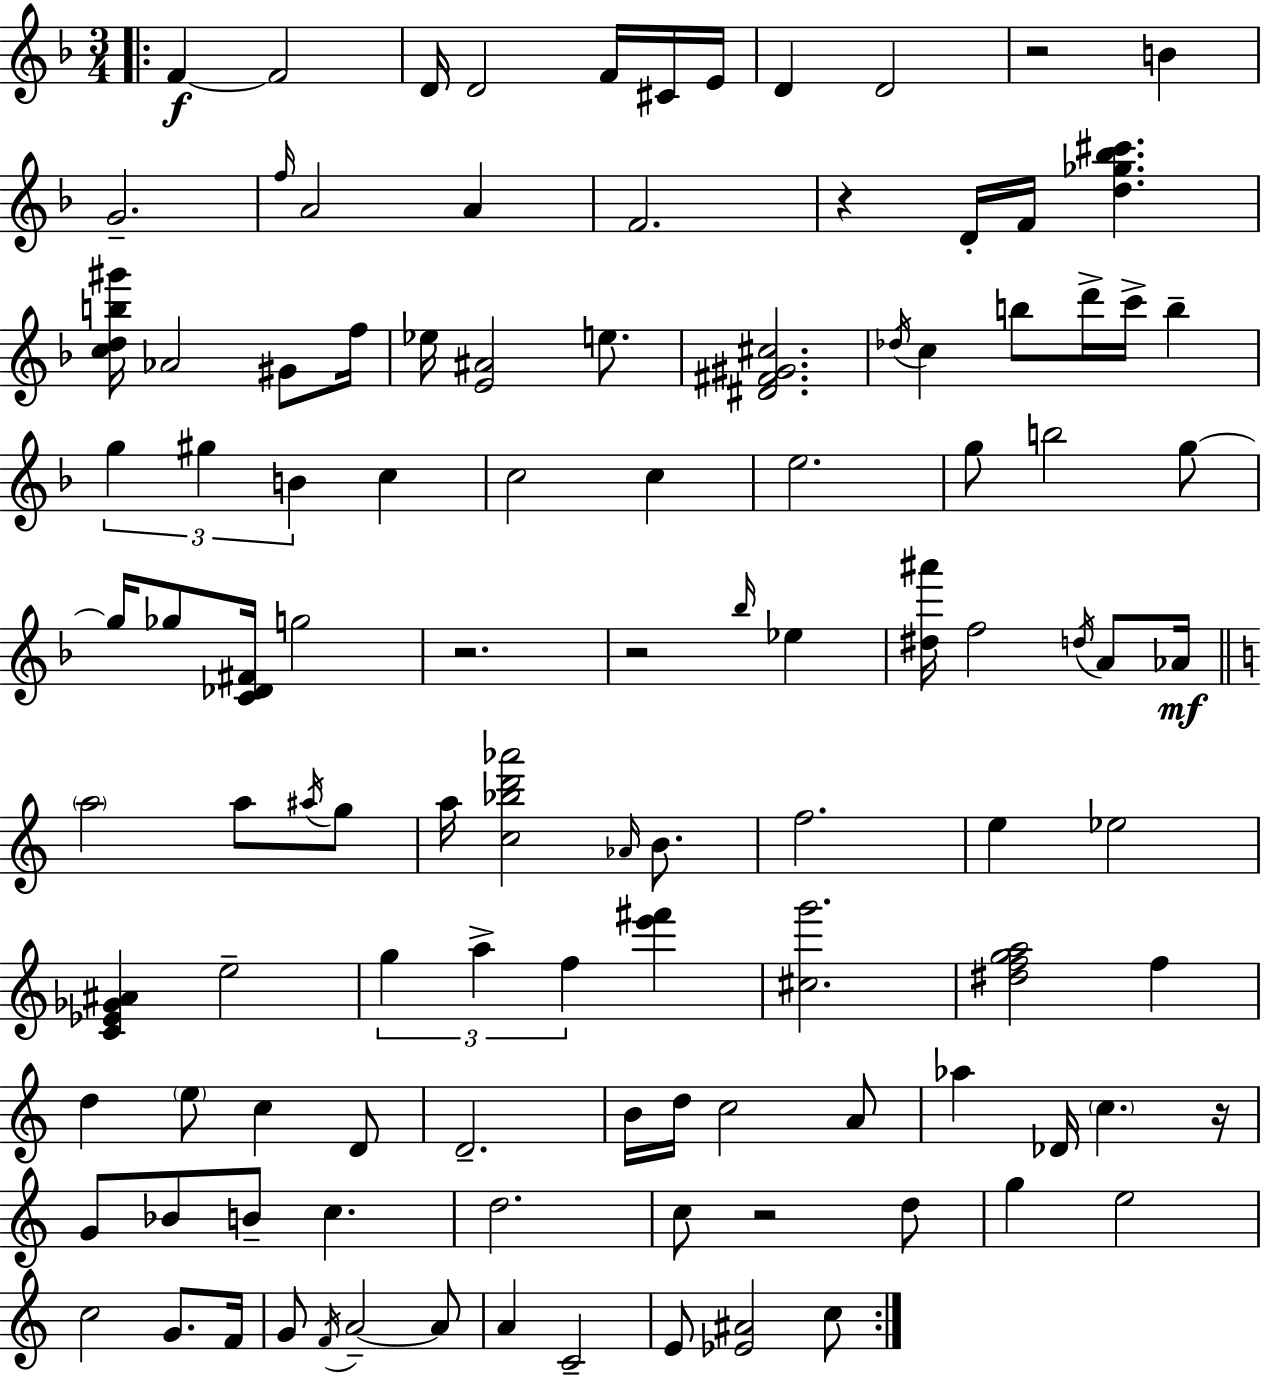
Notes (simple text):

F4/q F4/h D4/s D4/h F4/s C#4/s E4/s D4/q D4/h R/h B4/q G4/h. {F5/s} A4/h A4/q F4/h. R/q D4/s F4/s [D5,Gb5,Bb5,C#6]/q. [C5,D5,B5,G#6]/s Ab4/h G#4/e F5/s Eb5/s [E4,A#4]/h E5/e. [D#4,F#4,G#4,C#5]/h. {Db5/s} C5/q B5/e D6/s C6/s B5/q 3(G5/q G#5/q B4/q) C5/q C5/h C5/q E5/h. G5/e B5/h G5/e G5/s Gb5/e [C4,Db4,F#4]/s G5/h R/h. R/h {Bb5/s} Eb5/q [D#5,A#6]/s F5/h {D5/s} A4/e Ab4/s A5/h A5/e {A#5/s} G5/e A5/s [C5,Bb5,D6,Ab6]/h {Ab4/s} B4/e. F5/h. E5/q Eb5/h [C4,Eb4,Gb4,A#4]/q E5/h 3(G5/q A5/q F5/q) [E6,F#6]/q [C#5,G6]/h. [D#5,F5,G5,A5]/h F5/q D5/q E5/e C5/q D4/e D4/h. B4/s D5/s C5/h A4/e Ab5/q Db4/s C5/q. R/s G4/e Bb4/e B4/e C5/q. D5/h. C5/e R/h D5/e G5/q E5/h C5/h G4/e. F4/s G4/e {F4/s} A4/h A4/e A4/q C4/h E4/e [Eb4,A#4]/h C5/e